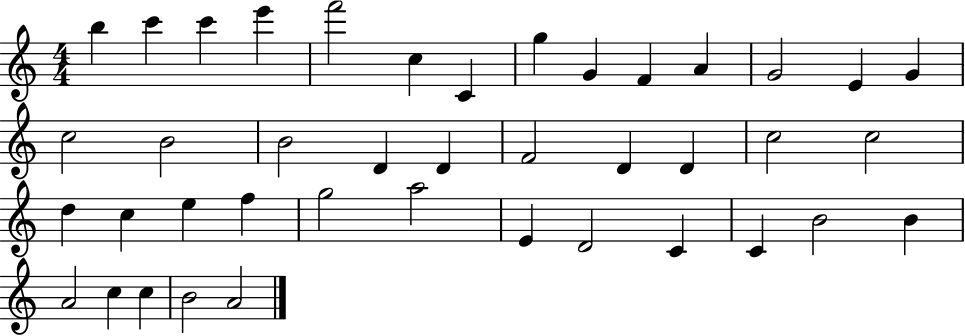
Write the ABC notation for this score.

X:1
T:
M:4/4
L:1/8
K:C
b2 c'2 c'2 e'2 | f'4 c2 C2 | g2 G2 F2 A2 | G4 E2 G2 |
c4 B4 | B4 D2 D2 | F4 D2 D2 | c4 c4 |
d2 c2 e2 f2 | g4 a4 | E2 D4 C2 | C2 B4 B2 |
A4 c2 c2 | B4 A4 |]